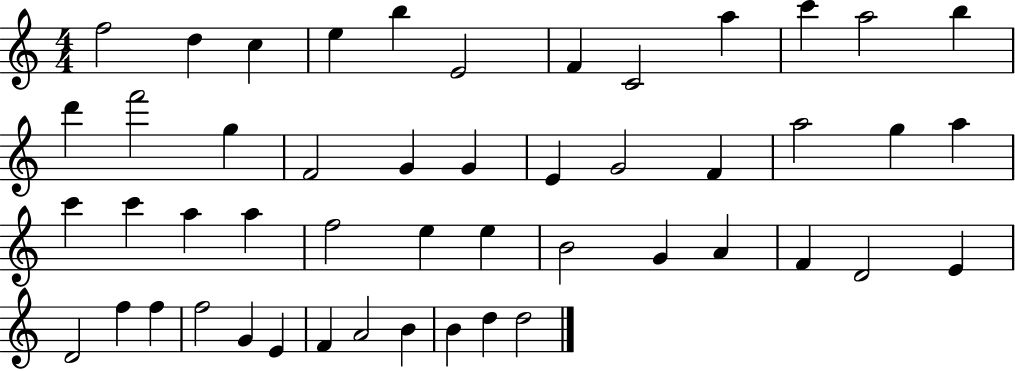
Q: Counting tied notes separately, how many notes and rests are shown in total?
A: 49